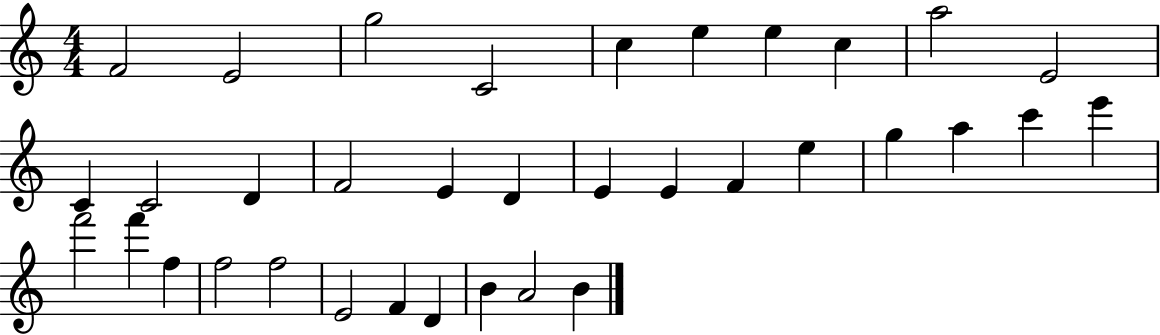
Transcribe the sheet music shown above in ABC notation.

X:1
T:
M:4/4
L:1/8
K:C
F4 E4 | g4 C4 | c2 e2 e2 c2 | a4 E4 |
C2 C4 D2 | F4 E2 D2 | E2 E2 F2 e2 | g2 a2 c'2 e'2 |
f'4 f'2 f2 | f4 f4 | E4 F2 D2 | B2 A4 B2 |]